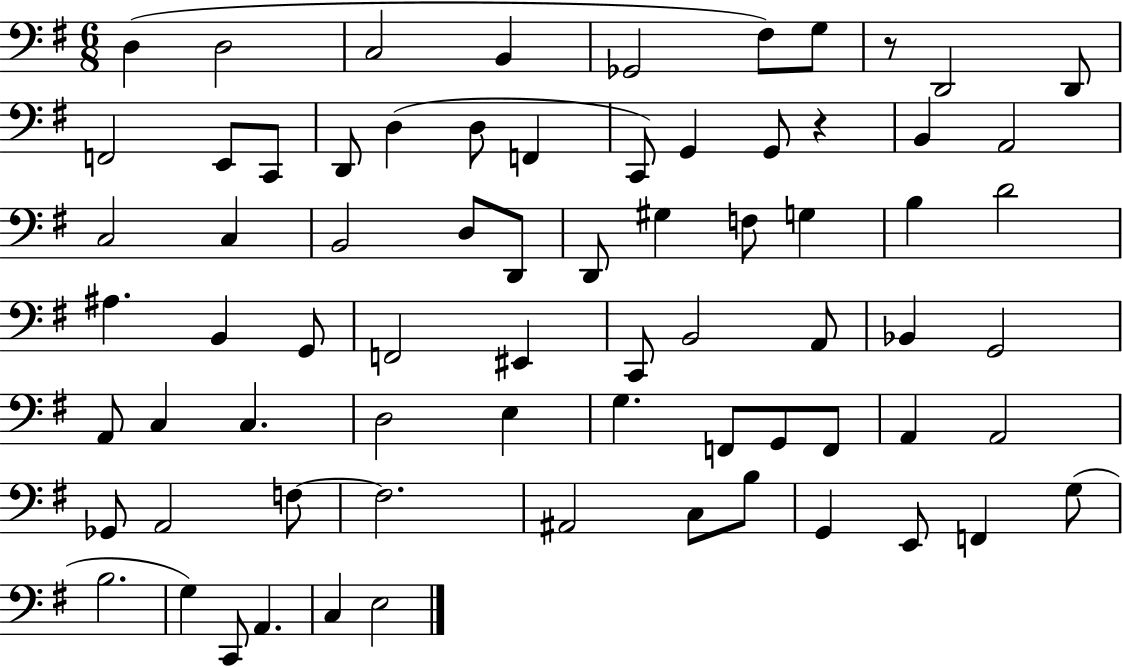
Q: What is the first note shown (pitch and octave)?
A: D3